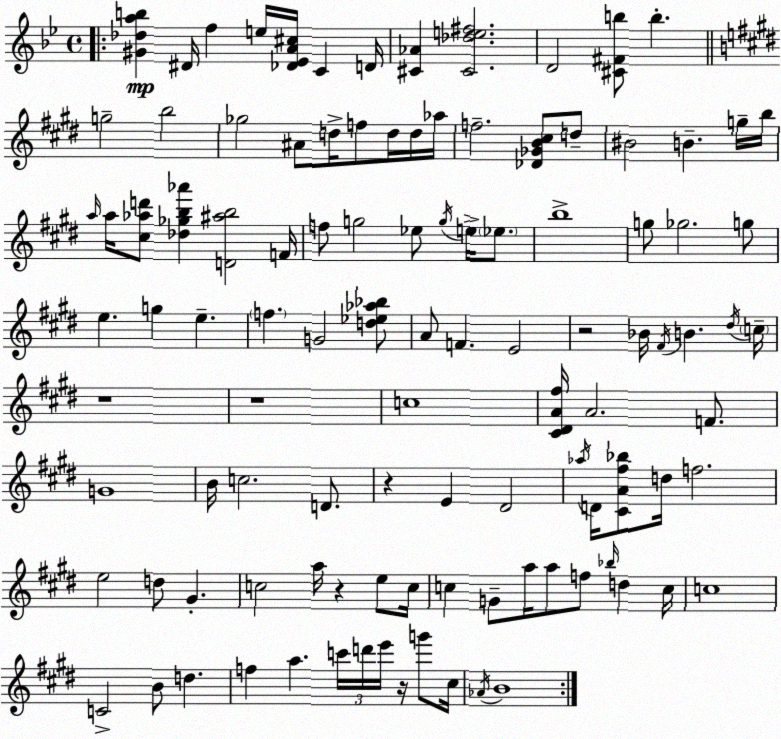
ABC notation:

X:1
T:
M:C
L:1/8
K:Bb
|: !mp![^G_da=b]2 ^D/2 f2 =e/2 [_D_EA^c]/2 =C2 =D/2 | [^C_A]2 [^C_d=e^f]6 | D4 [^C^F=b] .=b3 ||
K:E
!tenuto!=g4 b4 | _g4 ^A !accent!=d/2 =f =d/2 =d/2 _a/2 | !tenuto!=f6 [_D_GBc] !tenuto!=d | ^B4 !tenuto!=B3 !tenuto!=g/2 =b/2 |
{a/2} a/2 [c_a=d'] [_d_gb_a']2 [=D^ab]4 =F/2 | =f =g4 _e {/=g/2} !accent!=e/2 _e3/2 | !accent!b8 | =g _g6 =g |
e3 =g2 !tenuto!e3 | =f3 =G4 [=d_e_a_b] | A =F3 E4 | z4 _B/2 {/F/2} =B3 {/d/2} !tenuto!=c/2 |
z8 | z8 | =c8 | [CDAf]/2 A6 =F3/2 |
=G8 | B/2 =c6 =D3/2 | z2 E2 D4 | {/_a/2} =D/2 [C=Af_b] =d/2 =f6 |
e4 =d .G3 | =c4 a/2 z2 e =c/2 | =c2 !tenuto!=G a/2 a =f {_b/2} =d2 =c/2 | =c8 |
!accent!=C4 B =d3 | =f2 a3 (3=c'/2 =d'/2 e'/2 z/2 =g' ^c/2 | {/_A/2} B8 :|